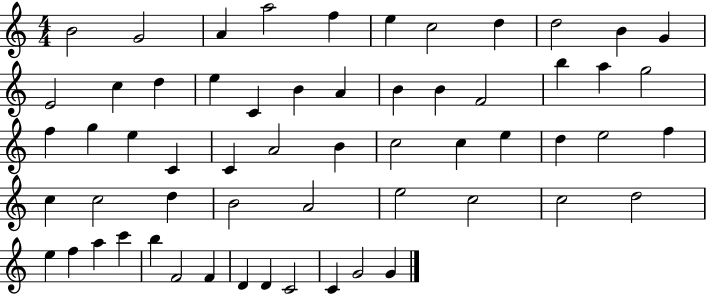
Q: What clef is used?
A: treble